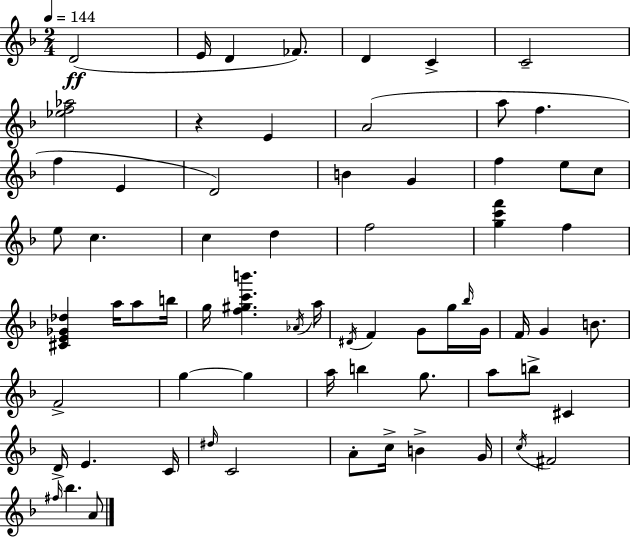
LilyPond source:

{
  \clef treble
  \numericTimeSignature
  \time 2/4
  \key d \minor
  \tempo 4 = 144
  d'2(\ff | e'16 d'4 fes'8.) | d'4 c'4-> | c'2-- | \break <ees'' f'' aes''>2 | r4 e'4 | a'2( | a''8 f''4. | \break f''4 e'4 | d'2) | b'4 g'4 | f''4 e''8 c''8 | \break e''8 c''4. | c''4 d''4 | f''2 | <g'' c''' f'''>4 f''4 | \break <cis' e' ges' des''>4 a''16 a''8 b''16 | g''16 <f'' gis'' c''' b'''>4. \acciaccatura { aes'16 } a''16 | \acciaccatura { dis'16 } f'4 g'8 g''16 \grace { bes''16 } g'16 | f'16 g'4 b'8. | \break f'2-> | g''4~ g''4 | a''16 b''4 g''8. | a''8 b''8-> cis'4 | \break d'16-> e'4. c'16 | \grace { dis''16 } c'2 | a'8-. c''16-> b'4-> g'16 | \acciaccatura { c''16 } fis'2 | \break \grace { fis''16 } bes''4. a'8 | \bar "|."
}